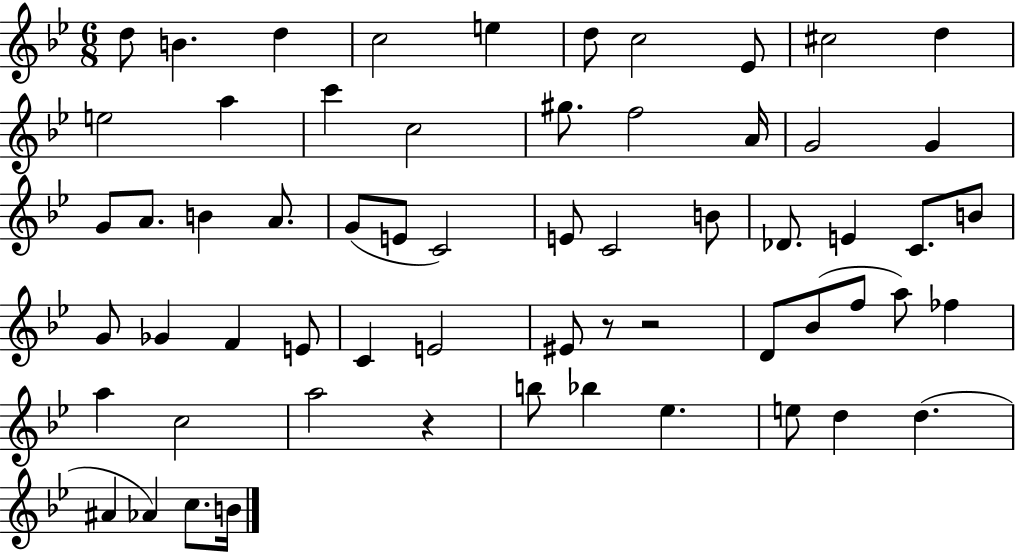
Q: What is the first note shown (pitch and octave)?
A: D5